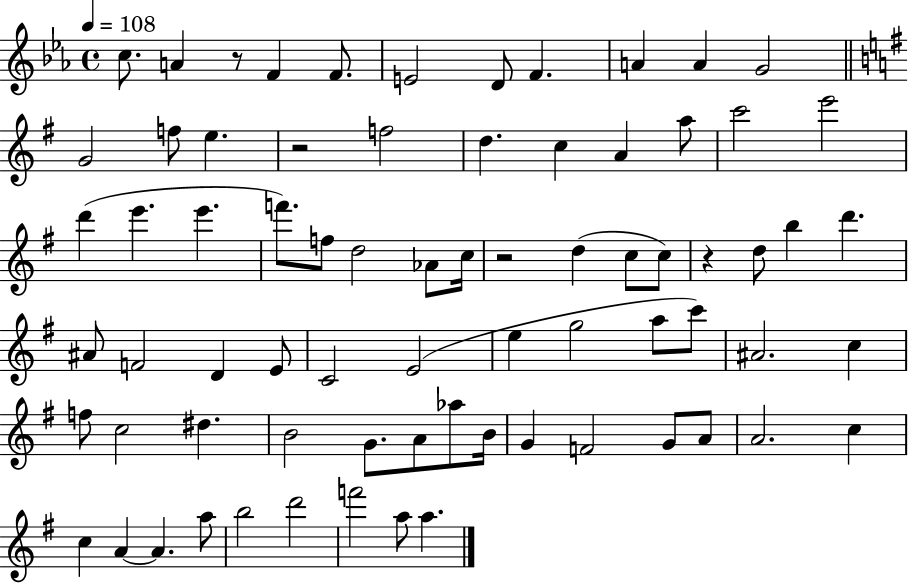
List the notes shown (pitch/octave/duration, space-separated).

C5/e. A4/q R/e F4/q F4/e. E4/h D4/e F4/q. A4/q A4/q G4/h G4/h F5/e E5/q. R/h F5/h D5/q. C5/q A4/q A5/e C6/h E6/h D6/q E6/q. E6/q. F6/e. F5/e D5/h Ab4/e C5/s R/h D5/q C5/e C5/e R/q D5/e B5/q D6/q. A#4/e F4/h D4/q E4/e C4/h E4/h E5/q G5/h A5/e C6/e A#4/h. C5/q F5/e C5/h D#5/q. B4/h G4/e. A4/e Ab5/e B4/s G4/q F4/h G4/e A4/e A4/h. C5/q C5/q A4/q A4/q. A5/e B5/h D6/h F6/h A5/e A5/q.